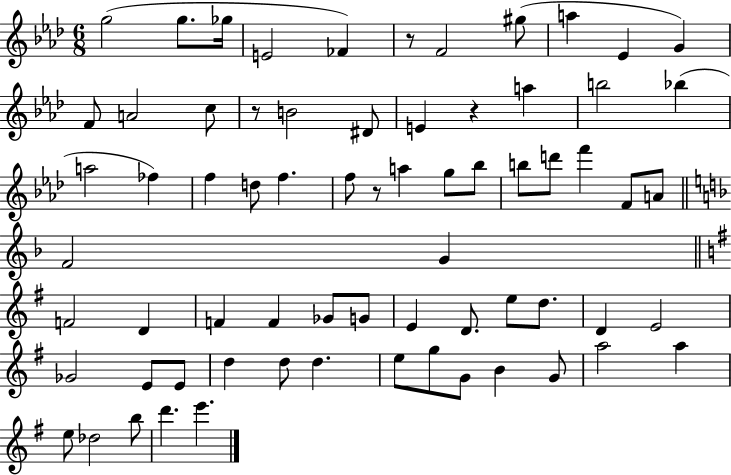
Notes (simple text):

G5/h G5/e. Gb5/s E4/h Fb4/q R/e F4/h G#5/e A5/q Eb4/q G4/q F4/e A4/h C5/e R/e B4/h D#4/e E4/q R/q A5/q B5/h Bb5/q A5/h Fb5/q F5/q D5/e F5/q. F5/e R/e A5/q G5/e Bb5/e B5/e D6/e F6/q F4/e A4/e F4/h G4/q F4/h D4/q F4/q F4/q Gb4/e G4/e E4/q D4/e. E5/e D5/e. D4/q E4/h Gb4/h E4/e E4/e D5/q D5/e D5/q. E5/e G5/e G4/e B4/q G4/e A5/h A5/q E5/e Db5/h B5/e D6/q. E6/q.